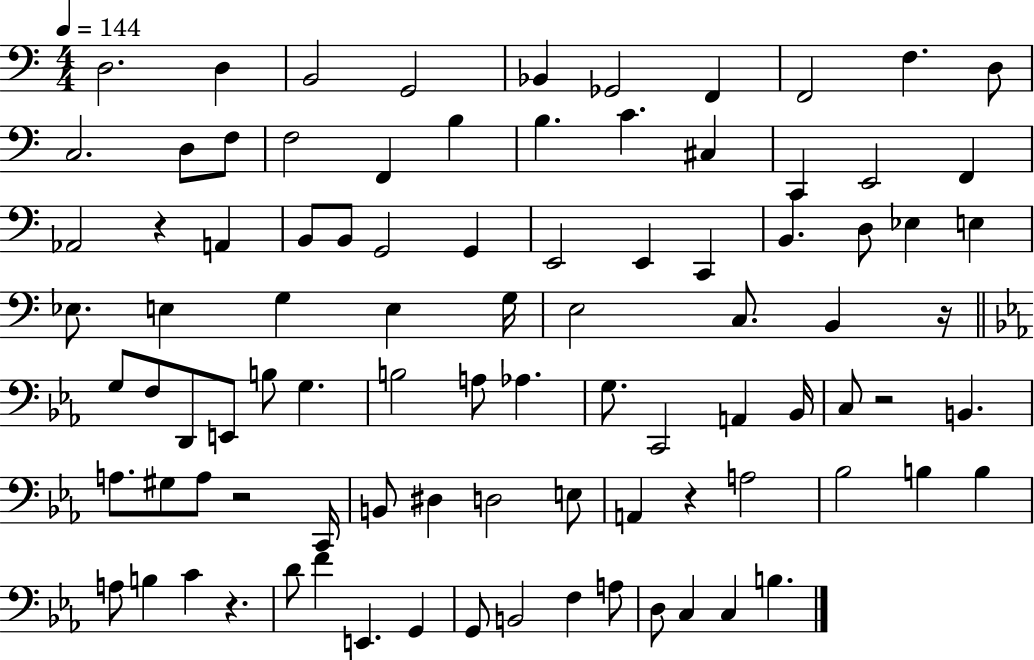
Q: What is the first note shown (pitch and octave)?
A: D3